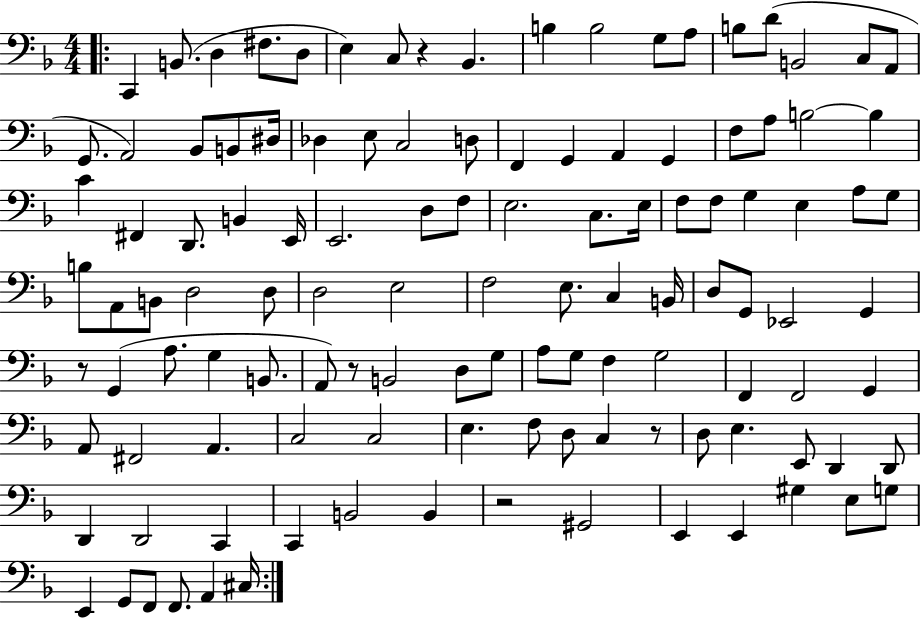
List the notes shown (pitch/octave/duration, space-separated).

C2/q B2/e. D3/q F#3/e. D3/e E3/q C3/e R/q Bb2/q. B3/q B3/h G3/e A3/e B3/e D4/e B2/h C3/e A2/e G2/e. A2/h Bb2/e B2/e D#3/s Db3/q E3/e C3/h D3/e F2/q G2/q A2/q G2/q F3/e A3/e B3/h B3/q C4/q F#2/q D2/e. B2/q E2/s E2/h. D3/e F3/e E3/h. C3/e. E3/s F3/e F3/e G3/q E3/q A3/e G3/e B3/e A2/e B2/e D3/h D3/e D3/h E3/h F3/h E3/e. C3/q B2/s D3/e G2/e Eb2/h G2/q R/e G2/q A3/e. G3/q B2/e. A2/e R/e B2/h D3/e G3/e A3/e G3/e F3/q G3/h F2/q F2/h G2/q A2/e F#2/h A2/q. C3/h C3/h E3/q. F3/e D3/e C3/q R/e D3/e E3/q. E2/e D2/q D2/e D2/q D2/h C2/q C2/q B2/h B2/q R/h G#2/h E2/q E2/q G#3/q E3/e G3/e E2/q G2/e F2/e F2/e. A2/q C#3/s